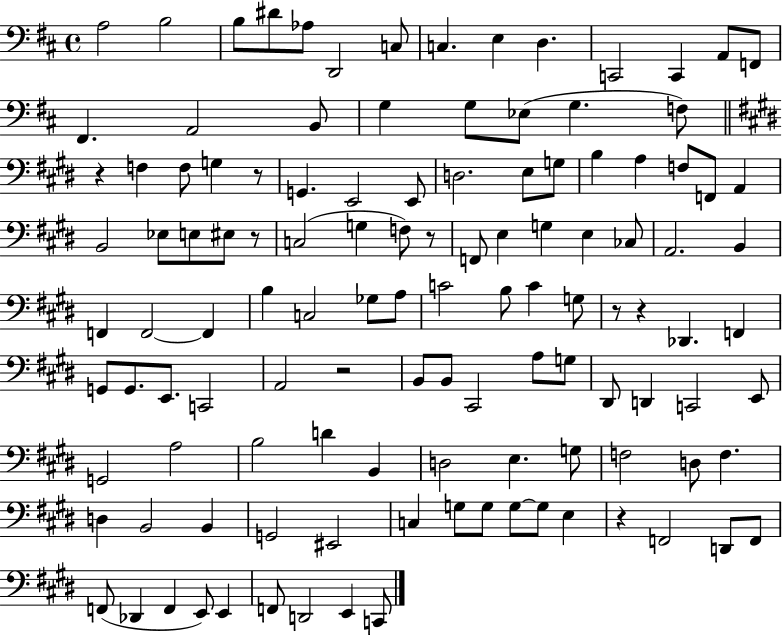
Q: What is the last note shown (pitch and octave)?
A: C2